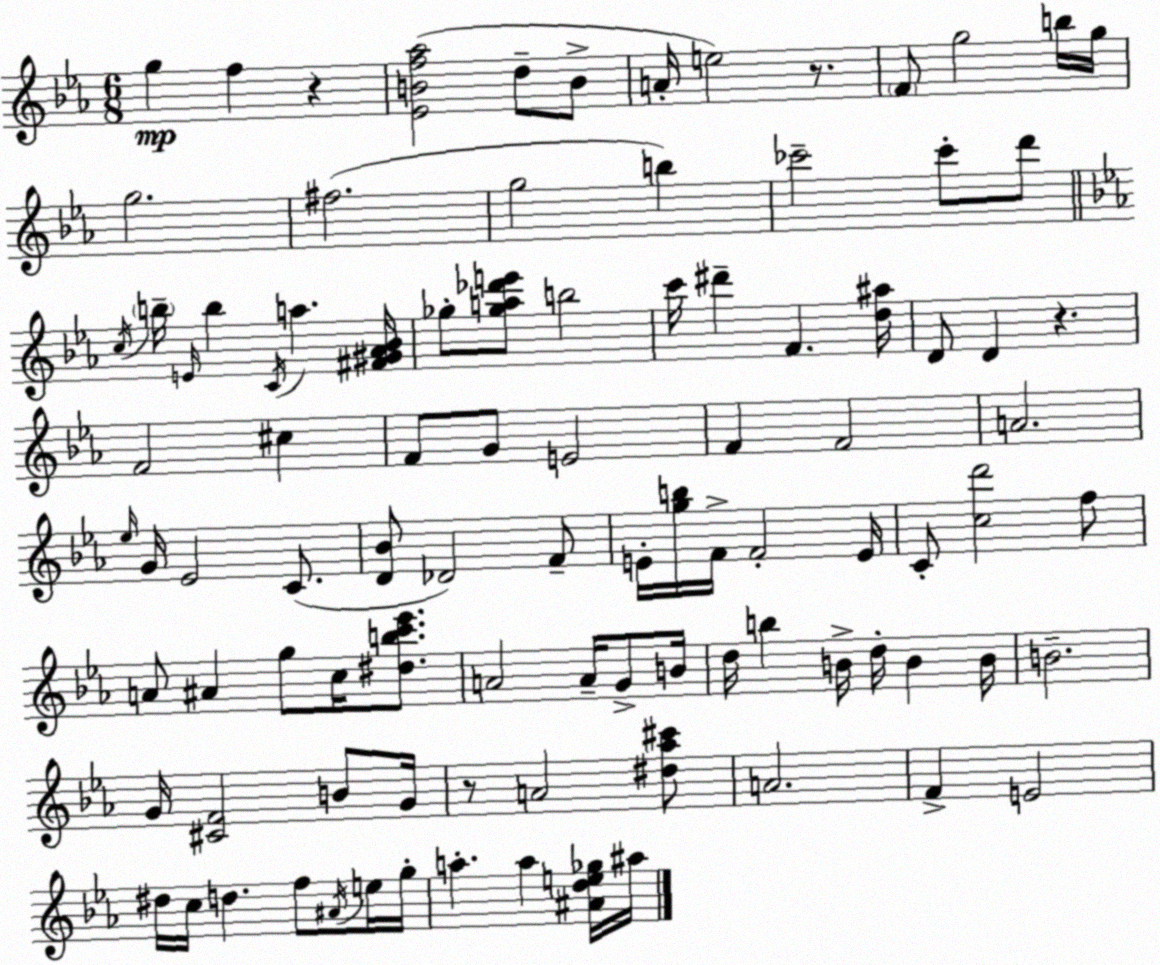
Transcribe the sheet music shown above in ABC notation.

X:1
T:
M:6/8
L:1/8
K:Cm
!mp!g2 f2 z2 | ([E=Bfa]4 !tenuto!d !accent!=B | .=A/2 =e4) z3/2 | F g4 =b/2 g/2 |
g6 | (^f6 | g4 =b2) | !tenuto!_c'4 ._c' d' ||
K:Cm
{/c/2} !tenuto!=b/2 {=E/2} =b2 {/C/2} =a3 [^F^G_A_B]/2 | ._g [_g=a_d'=e'] =b4 | c'/2 !tenuto!^d'2 F3 [=d^a]/2 | D D2 z3 |
F4 ^c2 | F G =E4 | F2 F4 | =A6 |
{e/2} G/2 E4 (C3/2 | [DB] _D4) !tenuto!F | .=E/2 [g=b]/2 !accent!F/2 .F4 =E/2 | .C [cd']4 f |
=A ^A2 g c/2 [^d=bc'e']3/2 | =A4 !tenuto!=A/2 !accent!G =B/2 | d/2 =b2 !accent!=B/2 .d/2 =B2 =B/2 | !tenuto!=B6 |
G/2 [^CF]4 =B G/2 | z =A4 [^d_a^c'] | =A6 | !accent!F2 =E4 |
^d/2 c/2 =d3 f {/^A/2} =e/2 .g/2 | .=a3 =a2 [^Ad=e_g]/2 ^a/2 |]